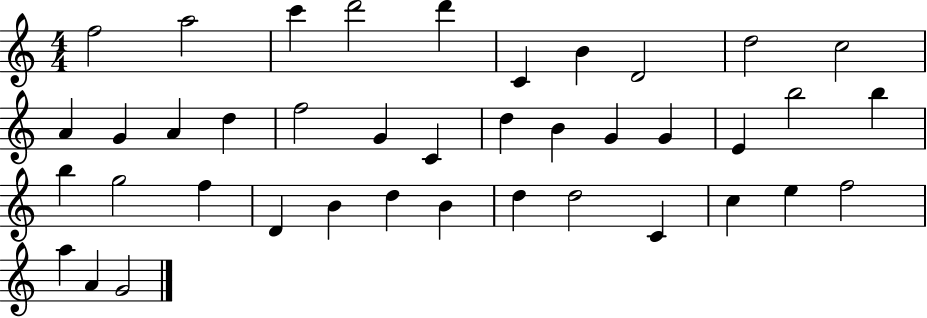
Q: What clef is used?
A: treble